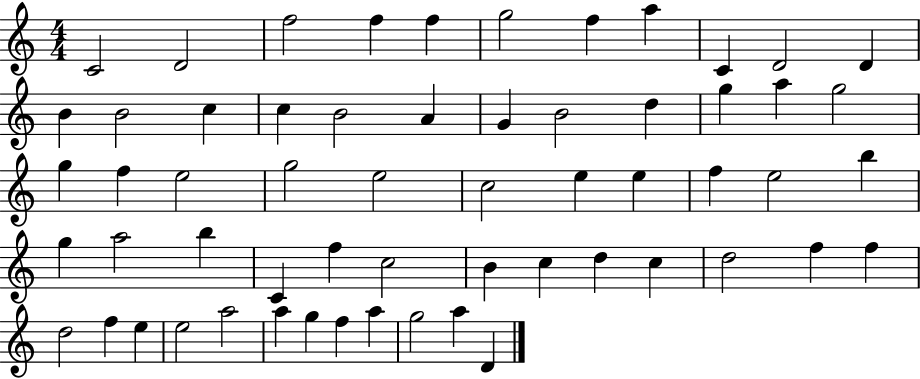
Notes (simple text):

C4/h D4/h F5/h F5/q F5/q G5/h F5/q A5/q C4/q D4/h D4/q B4/q B4/h C5/q C5/q B4/h A4/q G4/q B4/h D5/q G5/q A5/q G5/h G5/q F5/q E5/h G5/h E5/h C5/h E5/q E5/q F5/q E5/h B5/q G5/q A5/h B5/q C4/q F5/q C5/h B4/q C5/q D5/q C5/q D5/h F5/q F5/q D5/h F5/q E5/q E5/h A5/h A5/q G5/q F5/q A5/q G5/h A5/q D4/q